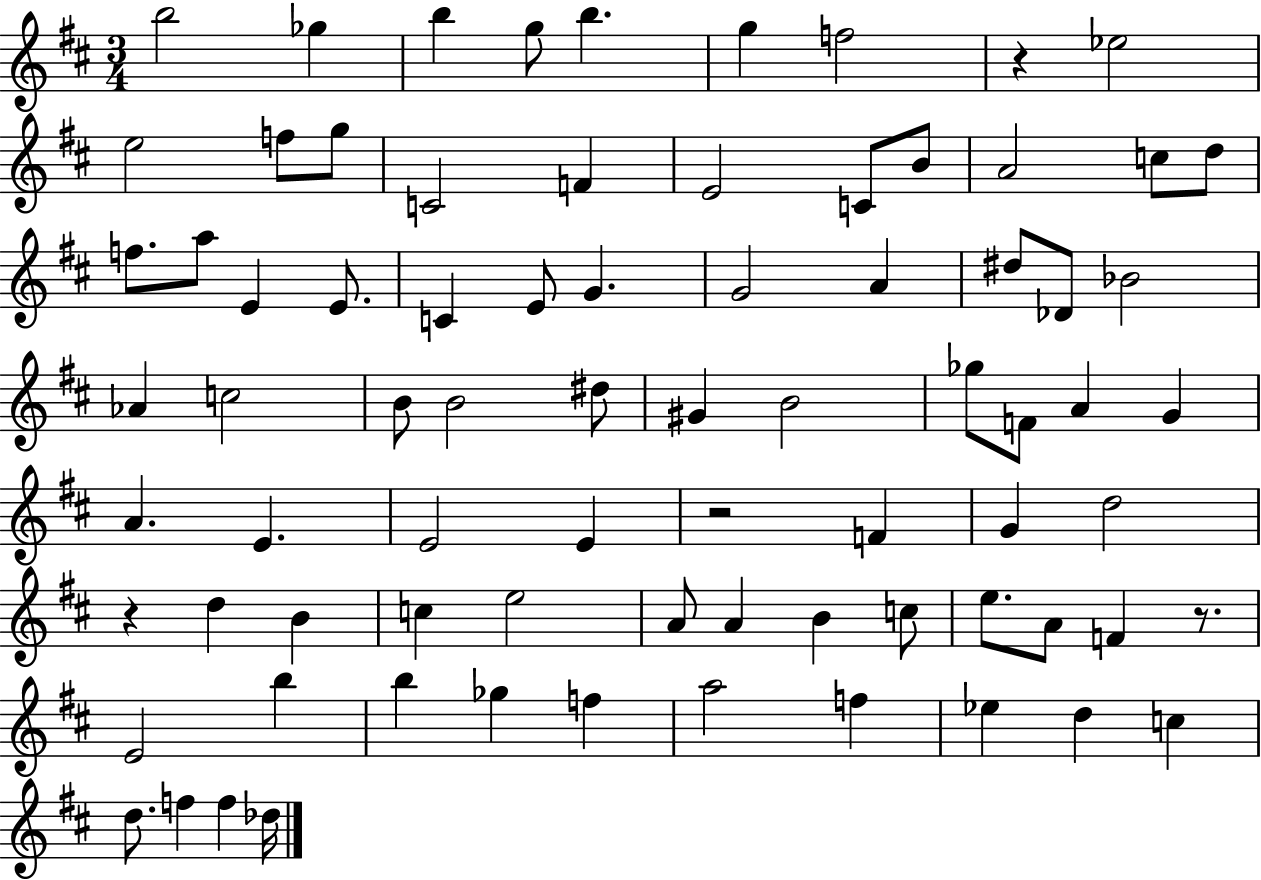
{
  \clef treble
  \numericTimeSignature
  \time 3/4
  \key d \major
  b''2 ges''4 | b''4 g''8 b''4. | g''4 f''2 | r4 ees''2 | \break e''2 f''8 g''8 | c'2 f'4 | e'2 c'8 b'8 | a'2 c''8 d''8 | \break f''8. a''8 e'4 e'8. | c'4 e'8 g'4. | g'2 a'4 | dis''8 des'8 bes'2 | \break aes'4 c''2 | b'8 b'2 dis''8 | gis'4 b'2 | ges''8 f'8 a'4 g'4 | \break a'4. e'4. | e'2 e'4 | r2 f'4 | g'4 d''2 | \break r4 d''4 b'4 | c''4 e''2 | a'8 a'4 b'4 c''8 | e''8. a'8 f'4 r8. | \break e'2 b''4 | b''4 ges''4 f''4 | a''2 f''4 | ees''4 d''4 c''4 | \break d''8. f''4 f''4 des''16 | \bar "|."
}